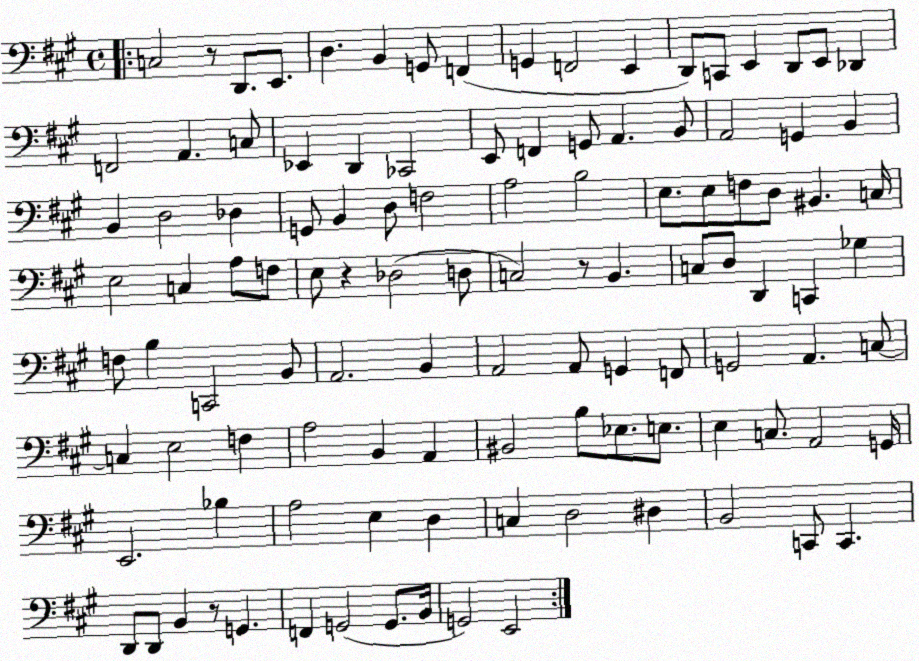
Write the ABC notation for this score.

X:1
T:
M:C
L:1/8
K:A clef=bass
|: =C,4 z D,,3/2 E,,3/2 | D,3 B,,2 =G,, (=F,,2 | =G,,2 =F,,4 E,,2 | D,,) =C,, E,,2 D,, E,, _D,,2 |
=F,,4 A,,3 =C, | _E,,2 D,,2 _C,,4 | E,, =F,,2 =G,, A,,3 B,, | A,,4 =G,,2 B,,2 |
B,,2 D,4 _D,2 | =G,, B,,2 D, =F,4 | A,4 B,4 | E,3/2 E, =F, D, ^B,,3 =C,/2 |
E,4 =C,2 A, =F, | E, z2 (_D,4 =D, | =C,4) z B,,3 | =C, D, D,,2 =C,,2 _G,2 |
=F, B,2 =C,,4 B,, | A,,6 B,,2 | A,,4 A,, =G,,2 =F,, | =G,,4 A,,3 =C,- |
=C,2 E,4 =F,2 | A,4 B,,2 A,,2 | ^B,,4 =B, _E,3/2 =E,3/2 | E,2 =C,3/2 A,,4 =G,,/2 |
E,,6 _B,2 | A,4 E,2 D,2 | =C,2 D,4 ^D,2 | B,,4 =C,, =C,,3 |
D,, D,, B,,2 z =G,,3 | =F,,2 (=G,,4 =G,,3/2 B,,/2 | =G,,4) E,,4 :|